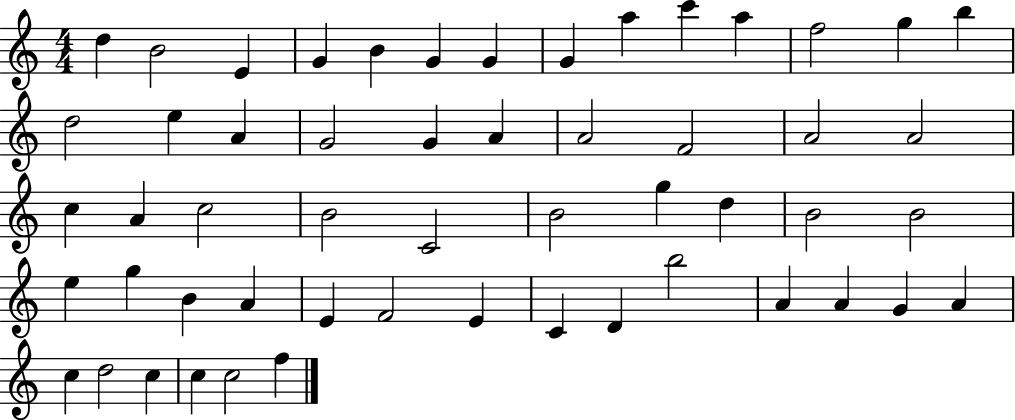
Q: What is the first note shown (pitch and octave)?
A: D5